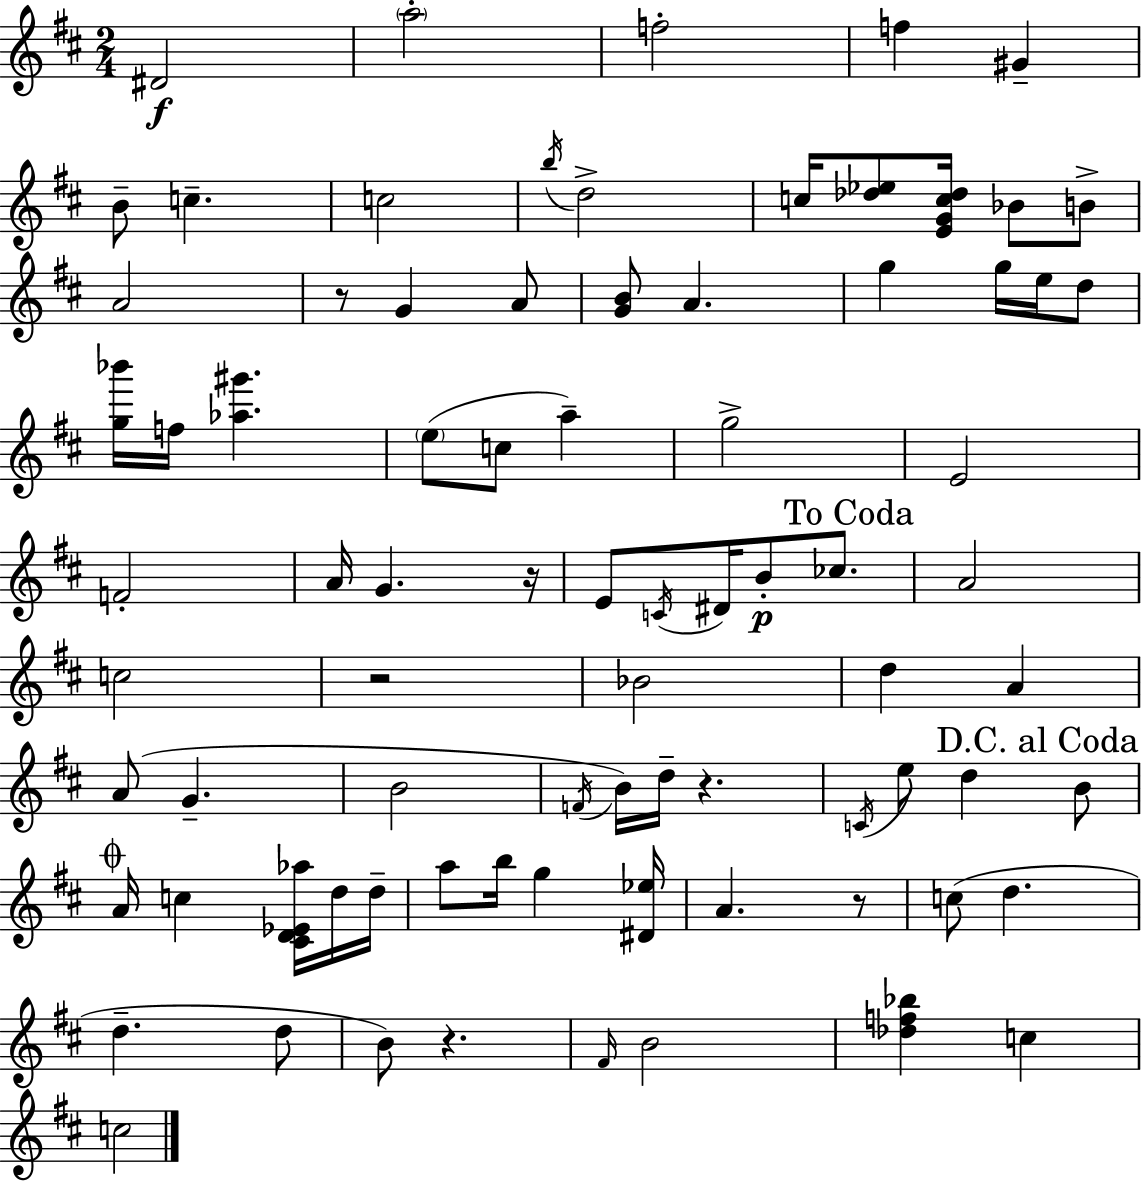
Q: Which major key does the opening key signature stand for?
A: D major